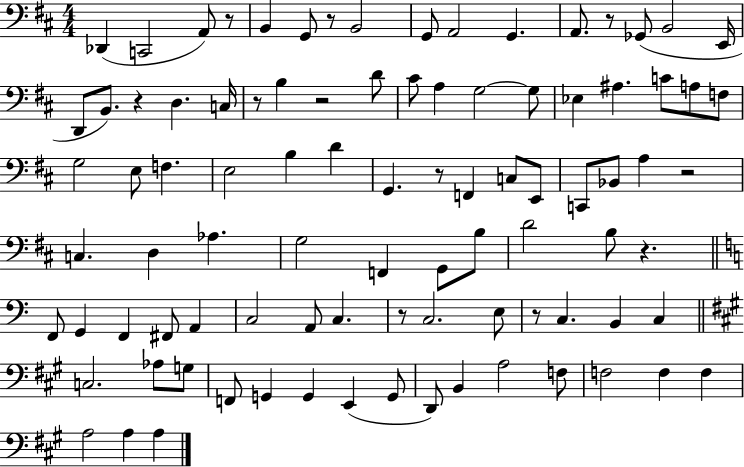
Db2/q C2/h A2/e R/e B2/q G2/e R/e B2/h G2/e A2/h G2/q. A2/e. R/e Gb2/e B2/h E2/s D2/e B2/e. R/q D3/q. C3/s R/e B3/q R/h D4/e C#4/e A3/q G3/h G3/e Eb3/q A#3/q. C4/e A3/e F3/e G3/h E3/e F3/q. E3/h B3/q D4/q G2/q. R/e F2/q C3/e E2/e C2/e Bb2/e A3/q R/h C3/q. D3/q Ab3/q. G3/h F2/q G2/e B3/e D4/h B3/e R/q. F2/e G2/q F2/q F#2/e A2/q C3/h A2/e C3/q. R/e C3/h. E3/e R/e C3/q. B2/q C3/q C3/h. Ab3/e G3/e F2/e G2/q G2/q E2/q G2/e D2/e B2/q A3/h F3/e F3/h F3/q F3/q A3/h A3/q A3/q